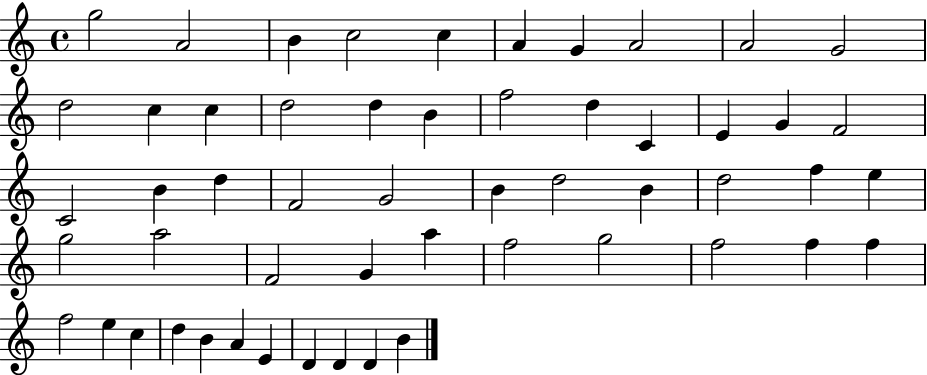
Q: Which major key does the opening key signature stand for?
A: C major